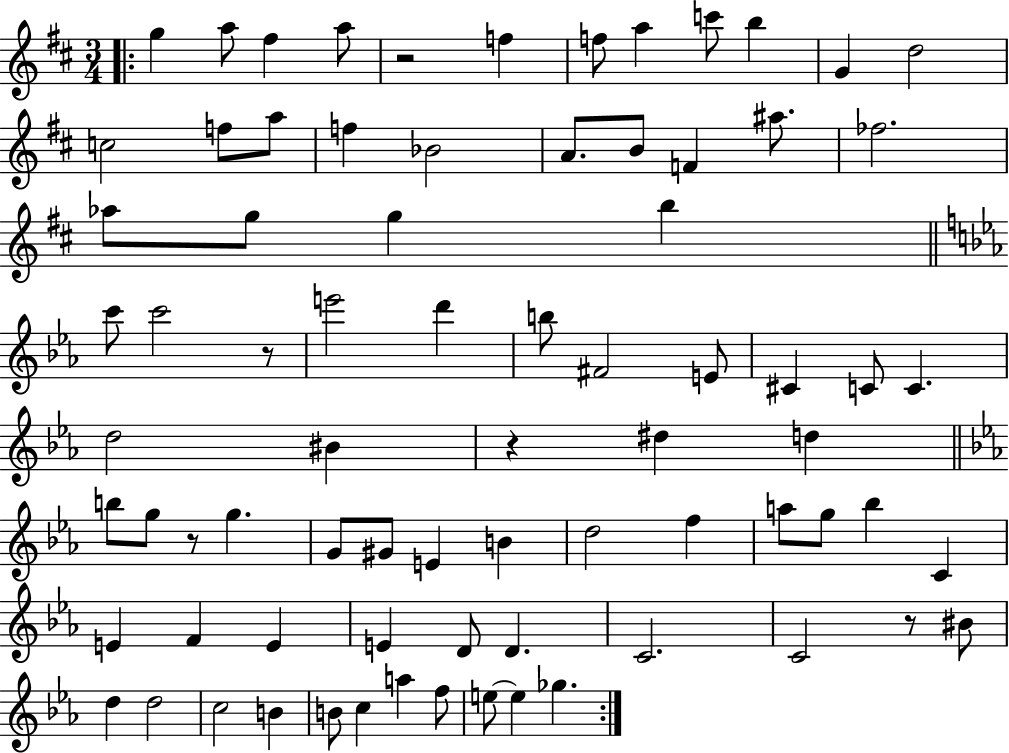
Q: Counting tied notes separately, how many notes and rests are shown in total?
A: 77